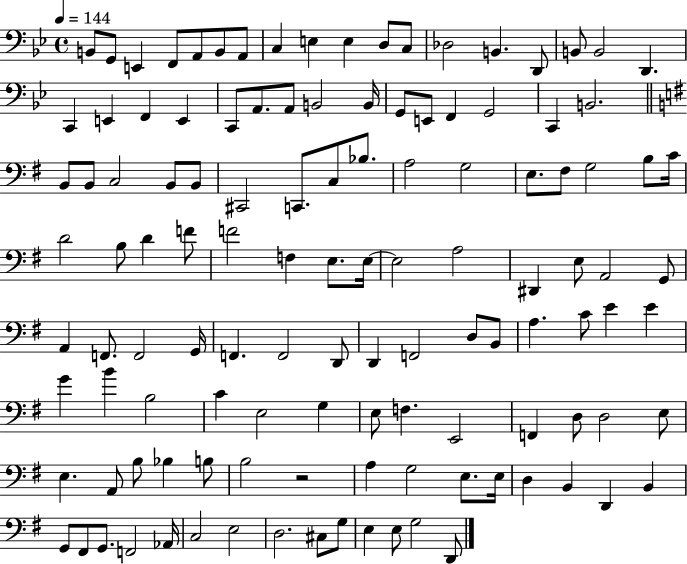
B2/e G2/e E2/q F2/e A2/e B2/e A2/e C3/q E3/q E3/q D3/e C3/e Db3/h B2/q. D2/e B2/e B2/h D2/q. C2/q E2/q F2/q E2/q C2/e A2/e. A2/e B2/h B2/s G2/e E2/e F2/q G2/h C2/q B2/h. B2/e B2/e C3/h B2/e B2/e C#2/h C2/e. C3/e Bb3/e. A3/h G3/h E3/e. F#3/e G3/h B3/e C4/s D4/h B3/e D4/q F4/e F4/h F3/q E3/e. E3/s E3/h A3/h D#2/q E3/e A2/h G2/e A2/q F2/e. F2/h G2/s F2/q. F2/h D2/e D2/q F2/h D3/e B2/e A3/q. C4/e E4/q E4/q G4/q B4/q B3/h C4/q E3/h G3/q E3/e F3/q. E2/h F2/q D3/e D3/h E3/e E3/q. A2/e B3/e Bb3/q B3/e B3/h R/h A3/q G3/h E3/e. E3/s D3/q B2/q D2/q B2/q G2/e F#2/e G2/e. F2/h Ab2/s C3/h E3/h D3/h. C#3/e G3/e E3/q E3/e G3/h D2/e